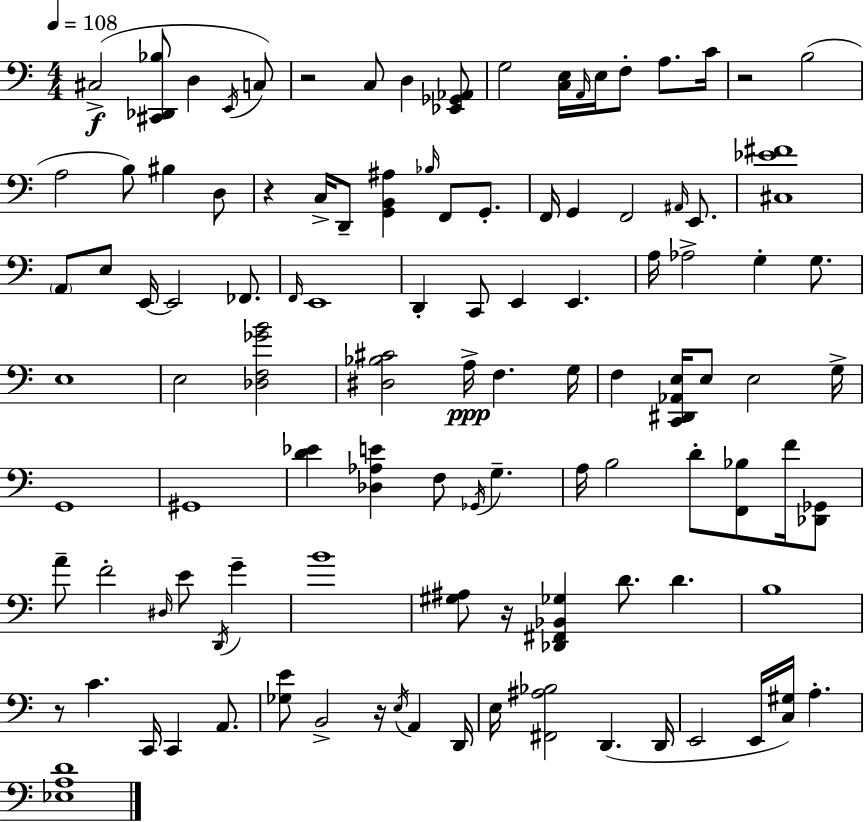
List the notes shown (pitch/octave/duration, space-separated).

C#3/h [C#2,Db2,Bb3]/e D3/q {E2/s} C3/e R/h C3/e D3/q [Eb2,Gb2,Ab2]/e G3/h [C3,E3]/s {A2/s} E3/s F3/e A3/e. C4/s R/h B3/h A3/h B3/e B#3/q D3/e R/q C3/s D2/e [G2,B2,A#3]/q {Bb3/s} F2/e G2/e. F2/s G2/q F2/h {A#2/s} E2/e. [C#3,Eb4,F#4]/w A2/e E3/e E2/s E2/h Fb2/e. {F2/s} E2/w D2/q C2/e E2/q E2/q. A3/s Ab3/h G3/q G3/e. E3/w E3/h [Db3,F3,Gb4,B4]/h [D#3,Bb3,C#4]/h A3/s F3/q. G3/s F3/q [C2,D#2,Ab2,E3]/s E3/e E3/h G3/s G2/w G#2/w [D4,Eb4]/q [Db3,Ab3,E4]/q F3/e {Gb2/s} G3/q. A3/s B3/h D4/e [F2,Bb3]/e F4/s [Db2,Gb2]/e A4/e F4/h {D#3/s} E4/e {D2/s} G4/q B4/w [G#3,A#3]/e R/s [Db2,F#2,Bb2,Gb3]/q D4/e. D4/q. B3/w R/e C4/q. C2/s C2/q A2/e. [Gb3,E4]/e B2/h R/s {E3/s} A2/q D2/s E3/s [F#2,A#3,Bb3]/h D2/q. D2/s E2/h E2/s [C3,G#3]/s A3/q. [Eb3,A3,D4]/w